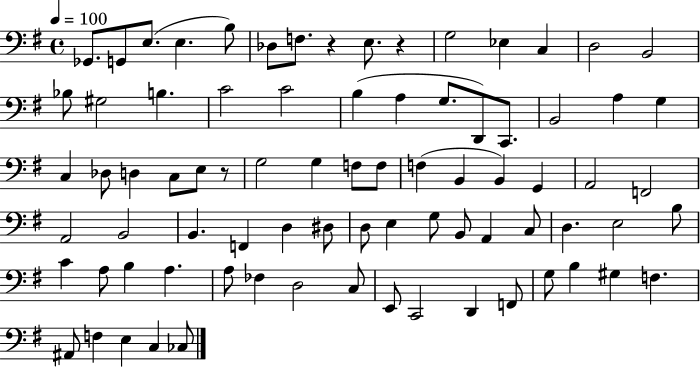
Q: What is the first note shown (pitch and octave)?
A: Gb2